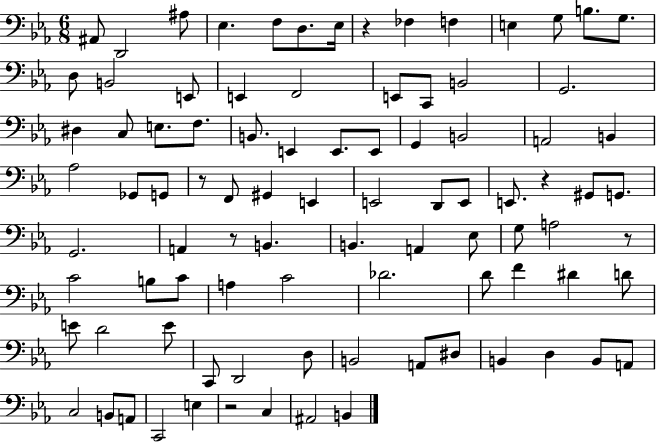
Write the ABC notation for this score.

X:1
T:
M:6/8
L:1/8
K:Eb clef=bass
^A,, D,,4 ^A, | E,3 F, D,3/2 E,/2 | z2 _F,2 =F,2 | =E,2 G, =B,3/2 G,3/2 |
D, =B,,4 =E,, | =E,,2 F,,4 | =E,, C,, =B,,4 | G,,6 |
^D,2 C, =E,3/2 F,3/2 | =B,,3/2 =E,,2 =E,,3/2 =E,, | G,,2 =B,,4 | =A,,4 =B,,2 |
A,4 _G,, =G,, | z F,, ^G,,2 =E,,2 | =E,,4 D,, =E,, | =E,,3/2 z2 ^G,, =G,,3/2 |
G,,6 | =A,,2 z =B,,3 | =B,,3 =A,,2 E, | G, =A,4 z |
C4 =B, C | =A,2 C4 | _D6 | D F2 ^D2 =D |
=E D4 =E | C,, D,,4 D, | =B,,4 =A,, ^D, | =B,,2 D,2 =B,, =A,, |
C,4 =B,, =A,, | C,,4 =E,2 | z4 C,2 | ^A,,4 =B,,2 |]